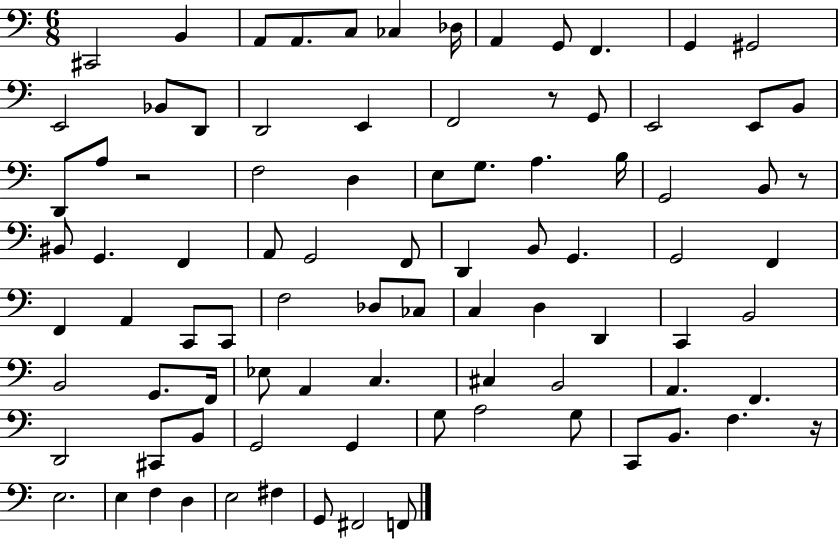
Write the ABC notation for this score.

X:1
T:
M:6/8
L:1/8
K:C clef=bass
^C,,4 B,,2 | A,, A,,3/2 C, _C,2 _D,/2 | A,,2 G,, F,,3 | G,,2 ^G,,4 |
E,,4 _B,, D,, | D,,4 E,,2 | F,,4 z G,, | E,,4 E,, B,, |
D,, A, z4 | F,4 D,2 | E, G,3/2 A,3 B,/2 | G,,4 B,, z |
^B,, G,,3 F,,2 | A,, G,,4 F,, | D,,2 B,, G,,3 | G,,4 F,,2 |
F,,2 A,,2 C,, C,, | F,4 _D, _C, | C,2 D,2 D,,2 | C,,2 B,,4 |
B,,4 G,,3/2 F,,/2 | _E, A,,2 C,3 | ^C,2 B,,4 | A,,3 F,,3 |
D,,4 ^C,, B,, | G,,4 G,,2 | G, A,4 G, | C,, B,,3/2 F,3 z/2 |
E,6 | E,2 F,2 D,2 | E,4 ^F,2 | G,, ^F,,4 =F,, |]